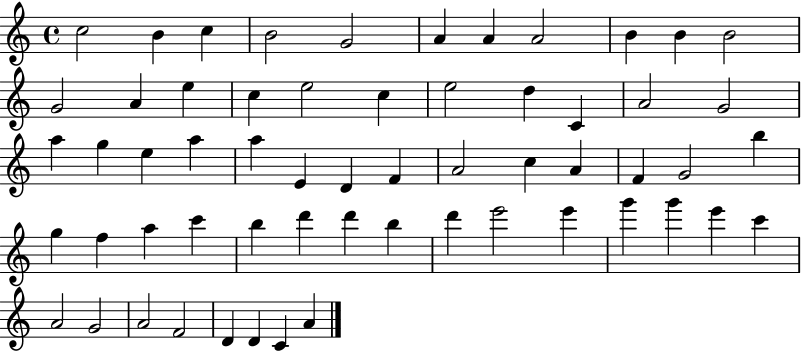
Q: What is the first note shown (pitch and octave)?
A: C5